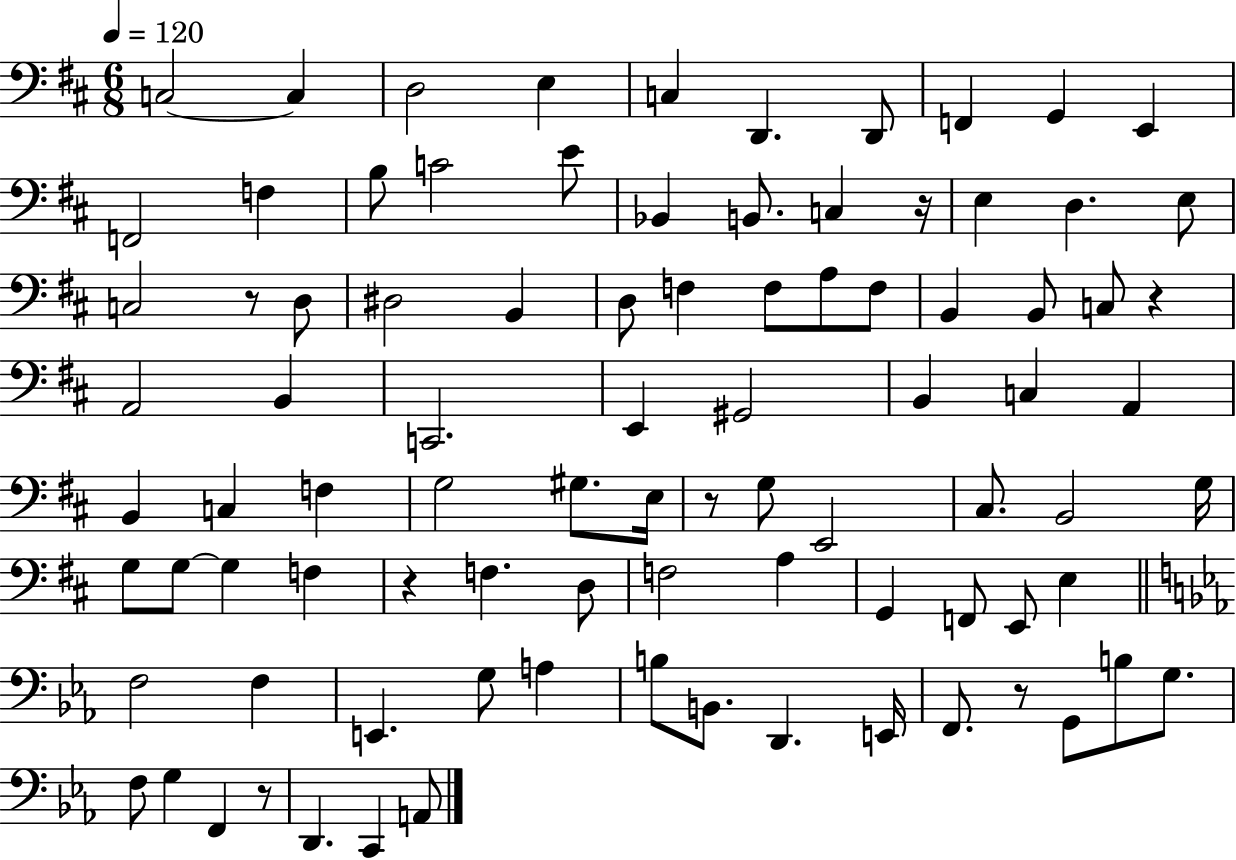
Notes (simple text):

C3/h C3/q D3/h E3/q C3/q D2/q. D2/e F2/q G2/q E2/q F2/h F3/q B3/e C4/h E4/e Bb2/q B2/e. C3/q R/s E3/q D3/q. E3/e C3/h R/e D3/e D#3/h B2/q D3/e F3/q F3/e A3/e F3/e B2/q B2/e C3/e R/q A2/h B2/q C2/h. E2/q G#2/h B2/q C3/q A2/q B2/q C3/q F3/q G3/h G#3/e. E3/s R/e G3/e E2/h C#3/e. B2/h G3/s G3/e G3/e G3/q F3/q R/q F3/q. D3/e F3/h A3/q G2/q F2/e E2/e E3/q F3/h F3/q E2/q. G3/e A3/q B3/e B2/e. D2/q. E2/s F2/e. R/e G2/e B3/e G3/e. F3/e G3/q F2/q R/e D2/q. C2/q A2/e